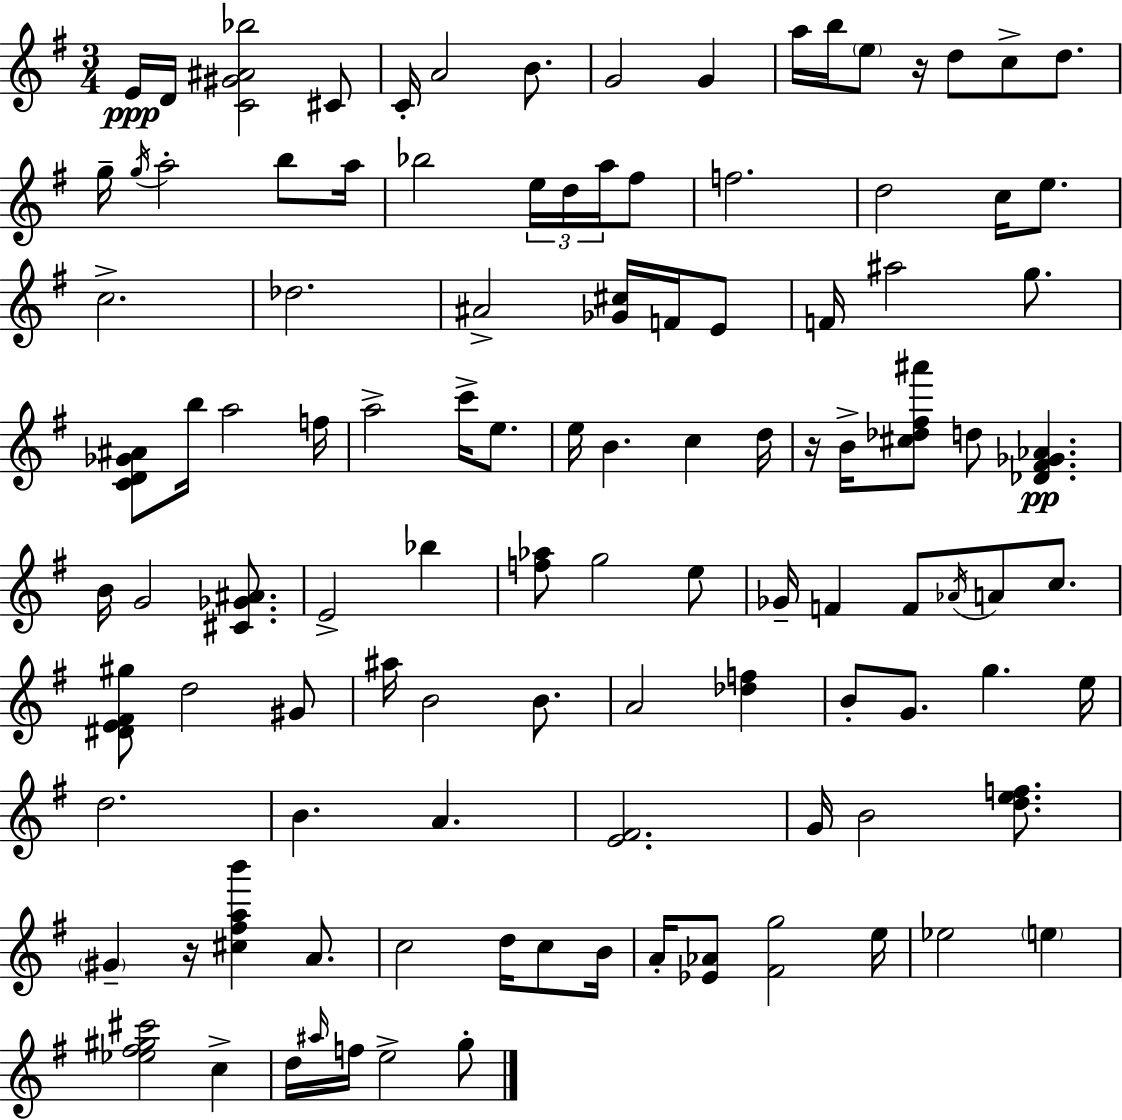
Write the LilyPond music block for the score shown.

{
  \clef treble
  \numericTimeSignature
  \time 3/4
  \key g \major
  e'16\ppp d'16 <c' gis' ais' bes''>2 cis'8 | c'16-. a'2 b'8. | g'2 g'4 | a''16 b''16 \parenthesize e''8 r16 d''8 c''8-> d''8. | \break g''16-- \acciaccatura { g''16 } a''2-. b''8 a''16 | bes''2 \tuplet 3/2 { e''16 d''16 a''16 } fis''8 | f''2. | d''2 c''16 e''8. | \break c''2.-> | des''2. | ais'2-> <ges' cis''>16 f'16 e'8 | f'16 ais''2 g''8. | \break <c' d' ges' ais'>8 b''16 a''2 f''16 | a''2-> c'''16-> e''8. | e''16 b'4. c''4 d''16 | r16 b'16-> <cis'' des'' fis'' ais'''>8 d''8 <des' fis' ges' aes'>4.\pp | \break b'16 g'2 <cis' ges' ais'>8. | e'2-> bes''4 | <f'' aes''>8 g''2 e''8 | ges'16-- f'4 f'8 \acciaccatura { aes'16 } a'8 c''8. | \break <dis' e' fis' gis''>8 d''2 gis'8 | ais''16 b'2 b'8. | a'2 <des'' f''>4 | b'8-. g'8. g''4. e''16 | \break d''2. | b'4. a'4. | <e' fis'>2. | g'16 b'2 <d'' e'' f''>8. | \break \parenthesize gis'4-- r16 <cis'' fis'' a'' b'''>4 a'8. | c''2 d''16 c''8 b'16 | a'16-. <ees' aes'>8 <fis' g''>2 e''16 | ees''2 \parenthesize e''4 | \break <ees'' fis'' gis'' cis'''>2 c''4-> | d''16 \grace { ais''16 } f''16 e''2-> g''8-. | \bar "|."
}